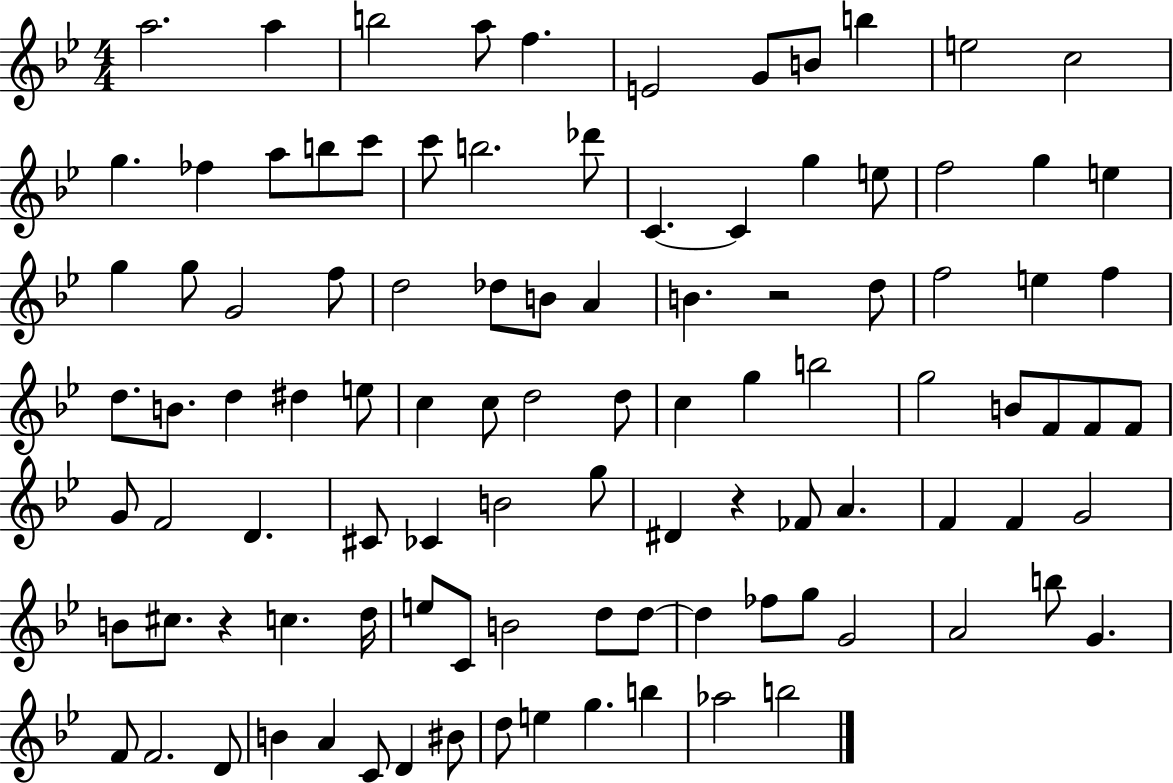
{
  \clef treble
  \numericTimeSignature
  \time 4/4
  \key bes \major
  a''2. a''4 | b''2 a''8 f''4. | e'2 g'8 b'8 b''4 | e''2 c''2 | \break g''4. fes''4 a''8 b''8 c'''8 | c'''8 b''2. des'''8 | c'4.~ c'4 g''4 e''8 | f''2 g''4 e''4 | \break g''4 g''8 g'2 f''8 | d''2 des''8 b'8 a'4 | b'4. r2 d''8 | f''2 e''4 f''4 | \break d''8. b'8. d''4 dis''4 e''8 | c''4 c''8 d''2 d''8 | c''4 g''4 b''2 | g''2 b'8 f'8 f'8 f'8 | \break g'8 f'2 d'4. | cis'8 ces'4 b'2 g''8 | dis'4 r4 fes'8 a'4. | f'4 f'4 g'2 | \break b'8 cis''8. r4 c''4. d''16 | e''8 c'8 b'2 d''8 d''8~ | d''4 fes''8 g''8 g'2 | a'2 b''8 g'4. | \break f'8 f'2. d'8 | b'4 a'4 c'8 d'4 bis'8 | d''8 e''4 g''4. b''4 | aes''2 b''2 | \break \bar "|."
}